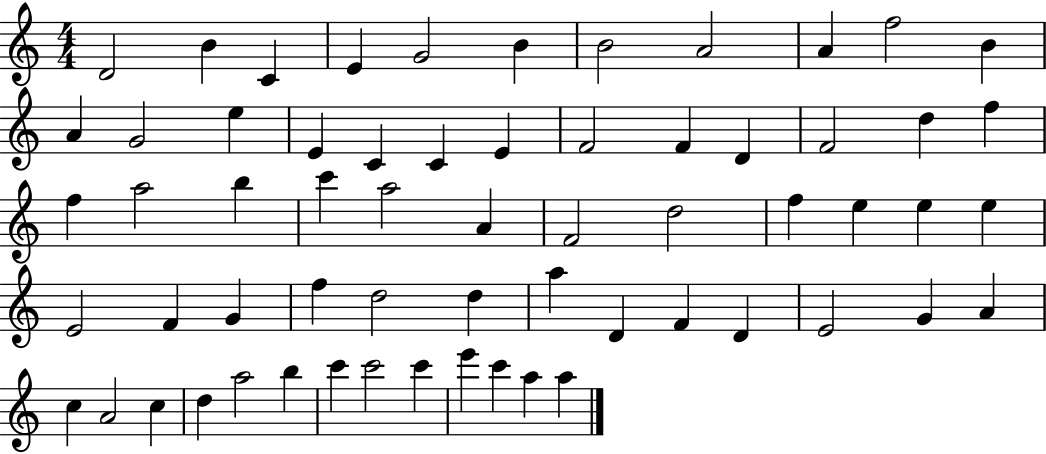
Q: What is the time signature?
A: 4/4